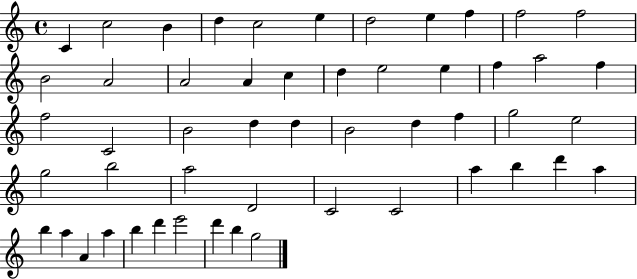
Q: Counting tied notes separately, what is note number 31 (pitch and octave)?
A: G5